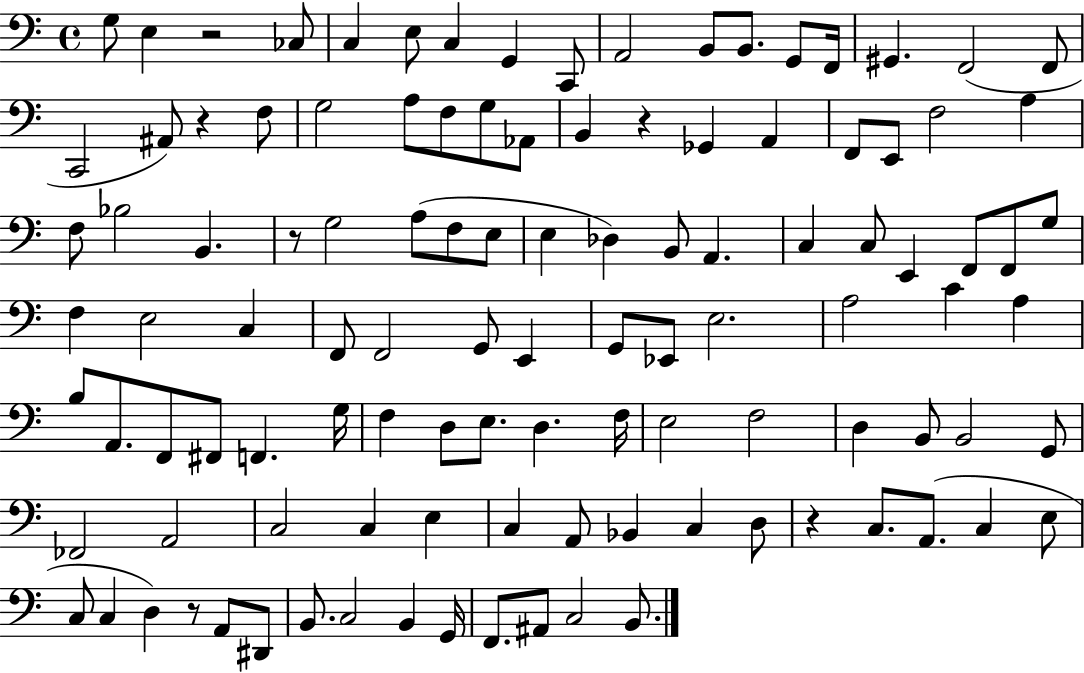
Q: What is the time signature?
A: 4/4